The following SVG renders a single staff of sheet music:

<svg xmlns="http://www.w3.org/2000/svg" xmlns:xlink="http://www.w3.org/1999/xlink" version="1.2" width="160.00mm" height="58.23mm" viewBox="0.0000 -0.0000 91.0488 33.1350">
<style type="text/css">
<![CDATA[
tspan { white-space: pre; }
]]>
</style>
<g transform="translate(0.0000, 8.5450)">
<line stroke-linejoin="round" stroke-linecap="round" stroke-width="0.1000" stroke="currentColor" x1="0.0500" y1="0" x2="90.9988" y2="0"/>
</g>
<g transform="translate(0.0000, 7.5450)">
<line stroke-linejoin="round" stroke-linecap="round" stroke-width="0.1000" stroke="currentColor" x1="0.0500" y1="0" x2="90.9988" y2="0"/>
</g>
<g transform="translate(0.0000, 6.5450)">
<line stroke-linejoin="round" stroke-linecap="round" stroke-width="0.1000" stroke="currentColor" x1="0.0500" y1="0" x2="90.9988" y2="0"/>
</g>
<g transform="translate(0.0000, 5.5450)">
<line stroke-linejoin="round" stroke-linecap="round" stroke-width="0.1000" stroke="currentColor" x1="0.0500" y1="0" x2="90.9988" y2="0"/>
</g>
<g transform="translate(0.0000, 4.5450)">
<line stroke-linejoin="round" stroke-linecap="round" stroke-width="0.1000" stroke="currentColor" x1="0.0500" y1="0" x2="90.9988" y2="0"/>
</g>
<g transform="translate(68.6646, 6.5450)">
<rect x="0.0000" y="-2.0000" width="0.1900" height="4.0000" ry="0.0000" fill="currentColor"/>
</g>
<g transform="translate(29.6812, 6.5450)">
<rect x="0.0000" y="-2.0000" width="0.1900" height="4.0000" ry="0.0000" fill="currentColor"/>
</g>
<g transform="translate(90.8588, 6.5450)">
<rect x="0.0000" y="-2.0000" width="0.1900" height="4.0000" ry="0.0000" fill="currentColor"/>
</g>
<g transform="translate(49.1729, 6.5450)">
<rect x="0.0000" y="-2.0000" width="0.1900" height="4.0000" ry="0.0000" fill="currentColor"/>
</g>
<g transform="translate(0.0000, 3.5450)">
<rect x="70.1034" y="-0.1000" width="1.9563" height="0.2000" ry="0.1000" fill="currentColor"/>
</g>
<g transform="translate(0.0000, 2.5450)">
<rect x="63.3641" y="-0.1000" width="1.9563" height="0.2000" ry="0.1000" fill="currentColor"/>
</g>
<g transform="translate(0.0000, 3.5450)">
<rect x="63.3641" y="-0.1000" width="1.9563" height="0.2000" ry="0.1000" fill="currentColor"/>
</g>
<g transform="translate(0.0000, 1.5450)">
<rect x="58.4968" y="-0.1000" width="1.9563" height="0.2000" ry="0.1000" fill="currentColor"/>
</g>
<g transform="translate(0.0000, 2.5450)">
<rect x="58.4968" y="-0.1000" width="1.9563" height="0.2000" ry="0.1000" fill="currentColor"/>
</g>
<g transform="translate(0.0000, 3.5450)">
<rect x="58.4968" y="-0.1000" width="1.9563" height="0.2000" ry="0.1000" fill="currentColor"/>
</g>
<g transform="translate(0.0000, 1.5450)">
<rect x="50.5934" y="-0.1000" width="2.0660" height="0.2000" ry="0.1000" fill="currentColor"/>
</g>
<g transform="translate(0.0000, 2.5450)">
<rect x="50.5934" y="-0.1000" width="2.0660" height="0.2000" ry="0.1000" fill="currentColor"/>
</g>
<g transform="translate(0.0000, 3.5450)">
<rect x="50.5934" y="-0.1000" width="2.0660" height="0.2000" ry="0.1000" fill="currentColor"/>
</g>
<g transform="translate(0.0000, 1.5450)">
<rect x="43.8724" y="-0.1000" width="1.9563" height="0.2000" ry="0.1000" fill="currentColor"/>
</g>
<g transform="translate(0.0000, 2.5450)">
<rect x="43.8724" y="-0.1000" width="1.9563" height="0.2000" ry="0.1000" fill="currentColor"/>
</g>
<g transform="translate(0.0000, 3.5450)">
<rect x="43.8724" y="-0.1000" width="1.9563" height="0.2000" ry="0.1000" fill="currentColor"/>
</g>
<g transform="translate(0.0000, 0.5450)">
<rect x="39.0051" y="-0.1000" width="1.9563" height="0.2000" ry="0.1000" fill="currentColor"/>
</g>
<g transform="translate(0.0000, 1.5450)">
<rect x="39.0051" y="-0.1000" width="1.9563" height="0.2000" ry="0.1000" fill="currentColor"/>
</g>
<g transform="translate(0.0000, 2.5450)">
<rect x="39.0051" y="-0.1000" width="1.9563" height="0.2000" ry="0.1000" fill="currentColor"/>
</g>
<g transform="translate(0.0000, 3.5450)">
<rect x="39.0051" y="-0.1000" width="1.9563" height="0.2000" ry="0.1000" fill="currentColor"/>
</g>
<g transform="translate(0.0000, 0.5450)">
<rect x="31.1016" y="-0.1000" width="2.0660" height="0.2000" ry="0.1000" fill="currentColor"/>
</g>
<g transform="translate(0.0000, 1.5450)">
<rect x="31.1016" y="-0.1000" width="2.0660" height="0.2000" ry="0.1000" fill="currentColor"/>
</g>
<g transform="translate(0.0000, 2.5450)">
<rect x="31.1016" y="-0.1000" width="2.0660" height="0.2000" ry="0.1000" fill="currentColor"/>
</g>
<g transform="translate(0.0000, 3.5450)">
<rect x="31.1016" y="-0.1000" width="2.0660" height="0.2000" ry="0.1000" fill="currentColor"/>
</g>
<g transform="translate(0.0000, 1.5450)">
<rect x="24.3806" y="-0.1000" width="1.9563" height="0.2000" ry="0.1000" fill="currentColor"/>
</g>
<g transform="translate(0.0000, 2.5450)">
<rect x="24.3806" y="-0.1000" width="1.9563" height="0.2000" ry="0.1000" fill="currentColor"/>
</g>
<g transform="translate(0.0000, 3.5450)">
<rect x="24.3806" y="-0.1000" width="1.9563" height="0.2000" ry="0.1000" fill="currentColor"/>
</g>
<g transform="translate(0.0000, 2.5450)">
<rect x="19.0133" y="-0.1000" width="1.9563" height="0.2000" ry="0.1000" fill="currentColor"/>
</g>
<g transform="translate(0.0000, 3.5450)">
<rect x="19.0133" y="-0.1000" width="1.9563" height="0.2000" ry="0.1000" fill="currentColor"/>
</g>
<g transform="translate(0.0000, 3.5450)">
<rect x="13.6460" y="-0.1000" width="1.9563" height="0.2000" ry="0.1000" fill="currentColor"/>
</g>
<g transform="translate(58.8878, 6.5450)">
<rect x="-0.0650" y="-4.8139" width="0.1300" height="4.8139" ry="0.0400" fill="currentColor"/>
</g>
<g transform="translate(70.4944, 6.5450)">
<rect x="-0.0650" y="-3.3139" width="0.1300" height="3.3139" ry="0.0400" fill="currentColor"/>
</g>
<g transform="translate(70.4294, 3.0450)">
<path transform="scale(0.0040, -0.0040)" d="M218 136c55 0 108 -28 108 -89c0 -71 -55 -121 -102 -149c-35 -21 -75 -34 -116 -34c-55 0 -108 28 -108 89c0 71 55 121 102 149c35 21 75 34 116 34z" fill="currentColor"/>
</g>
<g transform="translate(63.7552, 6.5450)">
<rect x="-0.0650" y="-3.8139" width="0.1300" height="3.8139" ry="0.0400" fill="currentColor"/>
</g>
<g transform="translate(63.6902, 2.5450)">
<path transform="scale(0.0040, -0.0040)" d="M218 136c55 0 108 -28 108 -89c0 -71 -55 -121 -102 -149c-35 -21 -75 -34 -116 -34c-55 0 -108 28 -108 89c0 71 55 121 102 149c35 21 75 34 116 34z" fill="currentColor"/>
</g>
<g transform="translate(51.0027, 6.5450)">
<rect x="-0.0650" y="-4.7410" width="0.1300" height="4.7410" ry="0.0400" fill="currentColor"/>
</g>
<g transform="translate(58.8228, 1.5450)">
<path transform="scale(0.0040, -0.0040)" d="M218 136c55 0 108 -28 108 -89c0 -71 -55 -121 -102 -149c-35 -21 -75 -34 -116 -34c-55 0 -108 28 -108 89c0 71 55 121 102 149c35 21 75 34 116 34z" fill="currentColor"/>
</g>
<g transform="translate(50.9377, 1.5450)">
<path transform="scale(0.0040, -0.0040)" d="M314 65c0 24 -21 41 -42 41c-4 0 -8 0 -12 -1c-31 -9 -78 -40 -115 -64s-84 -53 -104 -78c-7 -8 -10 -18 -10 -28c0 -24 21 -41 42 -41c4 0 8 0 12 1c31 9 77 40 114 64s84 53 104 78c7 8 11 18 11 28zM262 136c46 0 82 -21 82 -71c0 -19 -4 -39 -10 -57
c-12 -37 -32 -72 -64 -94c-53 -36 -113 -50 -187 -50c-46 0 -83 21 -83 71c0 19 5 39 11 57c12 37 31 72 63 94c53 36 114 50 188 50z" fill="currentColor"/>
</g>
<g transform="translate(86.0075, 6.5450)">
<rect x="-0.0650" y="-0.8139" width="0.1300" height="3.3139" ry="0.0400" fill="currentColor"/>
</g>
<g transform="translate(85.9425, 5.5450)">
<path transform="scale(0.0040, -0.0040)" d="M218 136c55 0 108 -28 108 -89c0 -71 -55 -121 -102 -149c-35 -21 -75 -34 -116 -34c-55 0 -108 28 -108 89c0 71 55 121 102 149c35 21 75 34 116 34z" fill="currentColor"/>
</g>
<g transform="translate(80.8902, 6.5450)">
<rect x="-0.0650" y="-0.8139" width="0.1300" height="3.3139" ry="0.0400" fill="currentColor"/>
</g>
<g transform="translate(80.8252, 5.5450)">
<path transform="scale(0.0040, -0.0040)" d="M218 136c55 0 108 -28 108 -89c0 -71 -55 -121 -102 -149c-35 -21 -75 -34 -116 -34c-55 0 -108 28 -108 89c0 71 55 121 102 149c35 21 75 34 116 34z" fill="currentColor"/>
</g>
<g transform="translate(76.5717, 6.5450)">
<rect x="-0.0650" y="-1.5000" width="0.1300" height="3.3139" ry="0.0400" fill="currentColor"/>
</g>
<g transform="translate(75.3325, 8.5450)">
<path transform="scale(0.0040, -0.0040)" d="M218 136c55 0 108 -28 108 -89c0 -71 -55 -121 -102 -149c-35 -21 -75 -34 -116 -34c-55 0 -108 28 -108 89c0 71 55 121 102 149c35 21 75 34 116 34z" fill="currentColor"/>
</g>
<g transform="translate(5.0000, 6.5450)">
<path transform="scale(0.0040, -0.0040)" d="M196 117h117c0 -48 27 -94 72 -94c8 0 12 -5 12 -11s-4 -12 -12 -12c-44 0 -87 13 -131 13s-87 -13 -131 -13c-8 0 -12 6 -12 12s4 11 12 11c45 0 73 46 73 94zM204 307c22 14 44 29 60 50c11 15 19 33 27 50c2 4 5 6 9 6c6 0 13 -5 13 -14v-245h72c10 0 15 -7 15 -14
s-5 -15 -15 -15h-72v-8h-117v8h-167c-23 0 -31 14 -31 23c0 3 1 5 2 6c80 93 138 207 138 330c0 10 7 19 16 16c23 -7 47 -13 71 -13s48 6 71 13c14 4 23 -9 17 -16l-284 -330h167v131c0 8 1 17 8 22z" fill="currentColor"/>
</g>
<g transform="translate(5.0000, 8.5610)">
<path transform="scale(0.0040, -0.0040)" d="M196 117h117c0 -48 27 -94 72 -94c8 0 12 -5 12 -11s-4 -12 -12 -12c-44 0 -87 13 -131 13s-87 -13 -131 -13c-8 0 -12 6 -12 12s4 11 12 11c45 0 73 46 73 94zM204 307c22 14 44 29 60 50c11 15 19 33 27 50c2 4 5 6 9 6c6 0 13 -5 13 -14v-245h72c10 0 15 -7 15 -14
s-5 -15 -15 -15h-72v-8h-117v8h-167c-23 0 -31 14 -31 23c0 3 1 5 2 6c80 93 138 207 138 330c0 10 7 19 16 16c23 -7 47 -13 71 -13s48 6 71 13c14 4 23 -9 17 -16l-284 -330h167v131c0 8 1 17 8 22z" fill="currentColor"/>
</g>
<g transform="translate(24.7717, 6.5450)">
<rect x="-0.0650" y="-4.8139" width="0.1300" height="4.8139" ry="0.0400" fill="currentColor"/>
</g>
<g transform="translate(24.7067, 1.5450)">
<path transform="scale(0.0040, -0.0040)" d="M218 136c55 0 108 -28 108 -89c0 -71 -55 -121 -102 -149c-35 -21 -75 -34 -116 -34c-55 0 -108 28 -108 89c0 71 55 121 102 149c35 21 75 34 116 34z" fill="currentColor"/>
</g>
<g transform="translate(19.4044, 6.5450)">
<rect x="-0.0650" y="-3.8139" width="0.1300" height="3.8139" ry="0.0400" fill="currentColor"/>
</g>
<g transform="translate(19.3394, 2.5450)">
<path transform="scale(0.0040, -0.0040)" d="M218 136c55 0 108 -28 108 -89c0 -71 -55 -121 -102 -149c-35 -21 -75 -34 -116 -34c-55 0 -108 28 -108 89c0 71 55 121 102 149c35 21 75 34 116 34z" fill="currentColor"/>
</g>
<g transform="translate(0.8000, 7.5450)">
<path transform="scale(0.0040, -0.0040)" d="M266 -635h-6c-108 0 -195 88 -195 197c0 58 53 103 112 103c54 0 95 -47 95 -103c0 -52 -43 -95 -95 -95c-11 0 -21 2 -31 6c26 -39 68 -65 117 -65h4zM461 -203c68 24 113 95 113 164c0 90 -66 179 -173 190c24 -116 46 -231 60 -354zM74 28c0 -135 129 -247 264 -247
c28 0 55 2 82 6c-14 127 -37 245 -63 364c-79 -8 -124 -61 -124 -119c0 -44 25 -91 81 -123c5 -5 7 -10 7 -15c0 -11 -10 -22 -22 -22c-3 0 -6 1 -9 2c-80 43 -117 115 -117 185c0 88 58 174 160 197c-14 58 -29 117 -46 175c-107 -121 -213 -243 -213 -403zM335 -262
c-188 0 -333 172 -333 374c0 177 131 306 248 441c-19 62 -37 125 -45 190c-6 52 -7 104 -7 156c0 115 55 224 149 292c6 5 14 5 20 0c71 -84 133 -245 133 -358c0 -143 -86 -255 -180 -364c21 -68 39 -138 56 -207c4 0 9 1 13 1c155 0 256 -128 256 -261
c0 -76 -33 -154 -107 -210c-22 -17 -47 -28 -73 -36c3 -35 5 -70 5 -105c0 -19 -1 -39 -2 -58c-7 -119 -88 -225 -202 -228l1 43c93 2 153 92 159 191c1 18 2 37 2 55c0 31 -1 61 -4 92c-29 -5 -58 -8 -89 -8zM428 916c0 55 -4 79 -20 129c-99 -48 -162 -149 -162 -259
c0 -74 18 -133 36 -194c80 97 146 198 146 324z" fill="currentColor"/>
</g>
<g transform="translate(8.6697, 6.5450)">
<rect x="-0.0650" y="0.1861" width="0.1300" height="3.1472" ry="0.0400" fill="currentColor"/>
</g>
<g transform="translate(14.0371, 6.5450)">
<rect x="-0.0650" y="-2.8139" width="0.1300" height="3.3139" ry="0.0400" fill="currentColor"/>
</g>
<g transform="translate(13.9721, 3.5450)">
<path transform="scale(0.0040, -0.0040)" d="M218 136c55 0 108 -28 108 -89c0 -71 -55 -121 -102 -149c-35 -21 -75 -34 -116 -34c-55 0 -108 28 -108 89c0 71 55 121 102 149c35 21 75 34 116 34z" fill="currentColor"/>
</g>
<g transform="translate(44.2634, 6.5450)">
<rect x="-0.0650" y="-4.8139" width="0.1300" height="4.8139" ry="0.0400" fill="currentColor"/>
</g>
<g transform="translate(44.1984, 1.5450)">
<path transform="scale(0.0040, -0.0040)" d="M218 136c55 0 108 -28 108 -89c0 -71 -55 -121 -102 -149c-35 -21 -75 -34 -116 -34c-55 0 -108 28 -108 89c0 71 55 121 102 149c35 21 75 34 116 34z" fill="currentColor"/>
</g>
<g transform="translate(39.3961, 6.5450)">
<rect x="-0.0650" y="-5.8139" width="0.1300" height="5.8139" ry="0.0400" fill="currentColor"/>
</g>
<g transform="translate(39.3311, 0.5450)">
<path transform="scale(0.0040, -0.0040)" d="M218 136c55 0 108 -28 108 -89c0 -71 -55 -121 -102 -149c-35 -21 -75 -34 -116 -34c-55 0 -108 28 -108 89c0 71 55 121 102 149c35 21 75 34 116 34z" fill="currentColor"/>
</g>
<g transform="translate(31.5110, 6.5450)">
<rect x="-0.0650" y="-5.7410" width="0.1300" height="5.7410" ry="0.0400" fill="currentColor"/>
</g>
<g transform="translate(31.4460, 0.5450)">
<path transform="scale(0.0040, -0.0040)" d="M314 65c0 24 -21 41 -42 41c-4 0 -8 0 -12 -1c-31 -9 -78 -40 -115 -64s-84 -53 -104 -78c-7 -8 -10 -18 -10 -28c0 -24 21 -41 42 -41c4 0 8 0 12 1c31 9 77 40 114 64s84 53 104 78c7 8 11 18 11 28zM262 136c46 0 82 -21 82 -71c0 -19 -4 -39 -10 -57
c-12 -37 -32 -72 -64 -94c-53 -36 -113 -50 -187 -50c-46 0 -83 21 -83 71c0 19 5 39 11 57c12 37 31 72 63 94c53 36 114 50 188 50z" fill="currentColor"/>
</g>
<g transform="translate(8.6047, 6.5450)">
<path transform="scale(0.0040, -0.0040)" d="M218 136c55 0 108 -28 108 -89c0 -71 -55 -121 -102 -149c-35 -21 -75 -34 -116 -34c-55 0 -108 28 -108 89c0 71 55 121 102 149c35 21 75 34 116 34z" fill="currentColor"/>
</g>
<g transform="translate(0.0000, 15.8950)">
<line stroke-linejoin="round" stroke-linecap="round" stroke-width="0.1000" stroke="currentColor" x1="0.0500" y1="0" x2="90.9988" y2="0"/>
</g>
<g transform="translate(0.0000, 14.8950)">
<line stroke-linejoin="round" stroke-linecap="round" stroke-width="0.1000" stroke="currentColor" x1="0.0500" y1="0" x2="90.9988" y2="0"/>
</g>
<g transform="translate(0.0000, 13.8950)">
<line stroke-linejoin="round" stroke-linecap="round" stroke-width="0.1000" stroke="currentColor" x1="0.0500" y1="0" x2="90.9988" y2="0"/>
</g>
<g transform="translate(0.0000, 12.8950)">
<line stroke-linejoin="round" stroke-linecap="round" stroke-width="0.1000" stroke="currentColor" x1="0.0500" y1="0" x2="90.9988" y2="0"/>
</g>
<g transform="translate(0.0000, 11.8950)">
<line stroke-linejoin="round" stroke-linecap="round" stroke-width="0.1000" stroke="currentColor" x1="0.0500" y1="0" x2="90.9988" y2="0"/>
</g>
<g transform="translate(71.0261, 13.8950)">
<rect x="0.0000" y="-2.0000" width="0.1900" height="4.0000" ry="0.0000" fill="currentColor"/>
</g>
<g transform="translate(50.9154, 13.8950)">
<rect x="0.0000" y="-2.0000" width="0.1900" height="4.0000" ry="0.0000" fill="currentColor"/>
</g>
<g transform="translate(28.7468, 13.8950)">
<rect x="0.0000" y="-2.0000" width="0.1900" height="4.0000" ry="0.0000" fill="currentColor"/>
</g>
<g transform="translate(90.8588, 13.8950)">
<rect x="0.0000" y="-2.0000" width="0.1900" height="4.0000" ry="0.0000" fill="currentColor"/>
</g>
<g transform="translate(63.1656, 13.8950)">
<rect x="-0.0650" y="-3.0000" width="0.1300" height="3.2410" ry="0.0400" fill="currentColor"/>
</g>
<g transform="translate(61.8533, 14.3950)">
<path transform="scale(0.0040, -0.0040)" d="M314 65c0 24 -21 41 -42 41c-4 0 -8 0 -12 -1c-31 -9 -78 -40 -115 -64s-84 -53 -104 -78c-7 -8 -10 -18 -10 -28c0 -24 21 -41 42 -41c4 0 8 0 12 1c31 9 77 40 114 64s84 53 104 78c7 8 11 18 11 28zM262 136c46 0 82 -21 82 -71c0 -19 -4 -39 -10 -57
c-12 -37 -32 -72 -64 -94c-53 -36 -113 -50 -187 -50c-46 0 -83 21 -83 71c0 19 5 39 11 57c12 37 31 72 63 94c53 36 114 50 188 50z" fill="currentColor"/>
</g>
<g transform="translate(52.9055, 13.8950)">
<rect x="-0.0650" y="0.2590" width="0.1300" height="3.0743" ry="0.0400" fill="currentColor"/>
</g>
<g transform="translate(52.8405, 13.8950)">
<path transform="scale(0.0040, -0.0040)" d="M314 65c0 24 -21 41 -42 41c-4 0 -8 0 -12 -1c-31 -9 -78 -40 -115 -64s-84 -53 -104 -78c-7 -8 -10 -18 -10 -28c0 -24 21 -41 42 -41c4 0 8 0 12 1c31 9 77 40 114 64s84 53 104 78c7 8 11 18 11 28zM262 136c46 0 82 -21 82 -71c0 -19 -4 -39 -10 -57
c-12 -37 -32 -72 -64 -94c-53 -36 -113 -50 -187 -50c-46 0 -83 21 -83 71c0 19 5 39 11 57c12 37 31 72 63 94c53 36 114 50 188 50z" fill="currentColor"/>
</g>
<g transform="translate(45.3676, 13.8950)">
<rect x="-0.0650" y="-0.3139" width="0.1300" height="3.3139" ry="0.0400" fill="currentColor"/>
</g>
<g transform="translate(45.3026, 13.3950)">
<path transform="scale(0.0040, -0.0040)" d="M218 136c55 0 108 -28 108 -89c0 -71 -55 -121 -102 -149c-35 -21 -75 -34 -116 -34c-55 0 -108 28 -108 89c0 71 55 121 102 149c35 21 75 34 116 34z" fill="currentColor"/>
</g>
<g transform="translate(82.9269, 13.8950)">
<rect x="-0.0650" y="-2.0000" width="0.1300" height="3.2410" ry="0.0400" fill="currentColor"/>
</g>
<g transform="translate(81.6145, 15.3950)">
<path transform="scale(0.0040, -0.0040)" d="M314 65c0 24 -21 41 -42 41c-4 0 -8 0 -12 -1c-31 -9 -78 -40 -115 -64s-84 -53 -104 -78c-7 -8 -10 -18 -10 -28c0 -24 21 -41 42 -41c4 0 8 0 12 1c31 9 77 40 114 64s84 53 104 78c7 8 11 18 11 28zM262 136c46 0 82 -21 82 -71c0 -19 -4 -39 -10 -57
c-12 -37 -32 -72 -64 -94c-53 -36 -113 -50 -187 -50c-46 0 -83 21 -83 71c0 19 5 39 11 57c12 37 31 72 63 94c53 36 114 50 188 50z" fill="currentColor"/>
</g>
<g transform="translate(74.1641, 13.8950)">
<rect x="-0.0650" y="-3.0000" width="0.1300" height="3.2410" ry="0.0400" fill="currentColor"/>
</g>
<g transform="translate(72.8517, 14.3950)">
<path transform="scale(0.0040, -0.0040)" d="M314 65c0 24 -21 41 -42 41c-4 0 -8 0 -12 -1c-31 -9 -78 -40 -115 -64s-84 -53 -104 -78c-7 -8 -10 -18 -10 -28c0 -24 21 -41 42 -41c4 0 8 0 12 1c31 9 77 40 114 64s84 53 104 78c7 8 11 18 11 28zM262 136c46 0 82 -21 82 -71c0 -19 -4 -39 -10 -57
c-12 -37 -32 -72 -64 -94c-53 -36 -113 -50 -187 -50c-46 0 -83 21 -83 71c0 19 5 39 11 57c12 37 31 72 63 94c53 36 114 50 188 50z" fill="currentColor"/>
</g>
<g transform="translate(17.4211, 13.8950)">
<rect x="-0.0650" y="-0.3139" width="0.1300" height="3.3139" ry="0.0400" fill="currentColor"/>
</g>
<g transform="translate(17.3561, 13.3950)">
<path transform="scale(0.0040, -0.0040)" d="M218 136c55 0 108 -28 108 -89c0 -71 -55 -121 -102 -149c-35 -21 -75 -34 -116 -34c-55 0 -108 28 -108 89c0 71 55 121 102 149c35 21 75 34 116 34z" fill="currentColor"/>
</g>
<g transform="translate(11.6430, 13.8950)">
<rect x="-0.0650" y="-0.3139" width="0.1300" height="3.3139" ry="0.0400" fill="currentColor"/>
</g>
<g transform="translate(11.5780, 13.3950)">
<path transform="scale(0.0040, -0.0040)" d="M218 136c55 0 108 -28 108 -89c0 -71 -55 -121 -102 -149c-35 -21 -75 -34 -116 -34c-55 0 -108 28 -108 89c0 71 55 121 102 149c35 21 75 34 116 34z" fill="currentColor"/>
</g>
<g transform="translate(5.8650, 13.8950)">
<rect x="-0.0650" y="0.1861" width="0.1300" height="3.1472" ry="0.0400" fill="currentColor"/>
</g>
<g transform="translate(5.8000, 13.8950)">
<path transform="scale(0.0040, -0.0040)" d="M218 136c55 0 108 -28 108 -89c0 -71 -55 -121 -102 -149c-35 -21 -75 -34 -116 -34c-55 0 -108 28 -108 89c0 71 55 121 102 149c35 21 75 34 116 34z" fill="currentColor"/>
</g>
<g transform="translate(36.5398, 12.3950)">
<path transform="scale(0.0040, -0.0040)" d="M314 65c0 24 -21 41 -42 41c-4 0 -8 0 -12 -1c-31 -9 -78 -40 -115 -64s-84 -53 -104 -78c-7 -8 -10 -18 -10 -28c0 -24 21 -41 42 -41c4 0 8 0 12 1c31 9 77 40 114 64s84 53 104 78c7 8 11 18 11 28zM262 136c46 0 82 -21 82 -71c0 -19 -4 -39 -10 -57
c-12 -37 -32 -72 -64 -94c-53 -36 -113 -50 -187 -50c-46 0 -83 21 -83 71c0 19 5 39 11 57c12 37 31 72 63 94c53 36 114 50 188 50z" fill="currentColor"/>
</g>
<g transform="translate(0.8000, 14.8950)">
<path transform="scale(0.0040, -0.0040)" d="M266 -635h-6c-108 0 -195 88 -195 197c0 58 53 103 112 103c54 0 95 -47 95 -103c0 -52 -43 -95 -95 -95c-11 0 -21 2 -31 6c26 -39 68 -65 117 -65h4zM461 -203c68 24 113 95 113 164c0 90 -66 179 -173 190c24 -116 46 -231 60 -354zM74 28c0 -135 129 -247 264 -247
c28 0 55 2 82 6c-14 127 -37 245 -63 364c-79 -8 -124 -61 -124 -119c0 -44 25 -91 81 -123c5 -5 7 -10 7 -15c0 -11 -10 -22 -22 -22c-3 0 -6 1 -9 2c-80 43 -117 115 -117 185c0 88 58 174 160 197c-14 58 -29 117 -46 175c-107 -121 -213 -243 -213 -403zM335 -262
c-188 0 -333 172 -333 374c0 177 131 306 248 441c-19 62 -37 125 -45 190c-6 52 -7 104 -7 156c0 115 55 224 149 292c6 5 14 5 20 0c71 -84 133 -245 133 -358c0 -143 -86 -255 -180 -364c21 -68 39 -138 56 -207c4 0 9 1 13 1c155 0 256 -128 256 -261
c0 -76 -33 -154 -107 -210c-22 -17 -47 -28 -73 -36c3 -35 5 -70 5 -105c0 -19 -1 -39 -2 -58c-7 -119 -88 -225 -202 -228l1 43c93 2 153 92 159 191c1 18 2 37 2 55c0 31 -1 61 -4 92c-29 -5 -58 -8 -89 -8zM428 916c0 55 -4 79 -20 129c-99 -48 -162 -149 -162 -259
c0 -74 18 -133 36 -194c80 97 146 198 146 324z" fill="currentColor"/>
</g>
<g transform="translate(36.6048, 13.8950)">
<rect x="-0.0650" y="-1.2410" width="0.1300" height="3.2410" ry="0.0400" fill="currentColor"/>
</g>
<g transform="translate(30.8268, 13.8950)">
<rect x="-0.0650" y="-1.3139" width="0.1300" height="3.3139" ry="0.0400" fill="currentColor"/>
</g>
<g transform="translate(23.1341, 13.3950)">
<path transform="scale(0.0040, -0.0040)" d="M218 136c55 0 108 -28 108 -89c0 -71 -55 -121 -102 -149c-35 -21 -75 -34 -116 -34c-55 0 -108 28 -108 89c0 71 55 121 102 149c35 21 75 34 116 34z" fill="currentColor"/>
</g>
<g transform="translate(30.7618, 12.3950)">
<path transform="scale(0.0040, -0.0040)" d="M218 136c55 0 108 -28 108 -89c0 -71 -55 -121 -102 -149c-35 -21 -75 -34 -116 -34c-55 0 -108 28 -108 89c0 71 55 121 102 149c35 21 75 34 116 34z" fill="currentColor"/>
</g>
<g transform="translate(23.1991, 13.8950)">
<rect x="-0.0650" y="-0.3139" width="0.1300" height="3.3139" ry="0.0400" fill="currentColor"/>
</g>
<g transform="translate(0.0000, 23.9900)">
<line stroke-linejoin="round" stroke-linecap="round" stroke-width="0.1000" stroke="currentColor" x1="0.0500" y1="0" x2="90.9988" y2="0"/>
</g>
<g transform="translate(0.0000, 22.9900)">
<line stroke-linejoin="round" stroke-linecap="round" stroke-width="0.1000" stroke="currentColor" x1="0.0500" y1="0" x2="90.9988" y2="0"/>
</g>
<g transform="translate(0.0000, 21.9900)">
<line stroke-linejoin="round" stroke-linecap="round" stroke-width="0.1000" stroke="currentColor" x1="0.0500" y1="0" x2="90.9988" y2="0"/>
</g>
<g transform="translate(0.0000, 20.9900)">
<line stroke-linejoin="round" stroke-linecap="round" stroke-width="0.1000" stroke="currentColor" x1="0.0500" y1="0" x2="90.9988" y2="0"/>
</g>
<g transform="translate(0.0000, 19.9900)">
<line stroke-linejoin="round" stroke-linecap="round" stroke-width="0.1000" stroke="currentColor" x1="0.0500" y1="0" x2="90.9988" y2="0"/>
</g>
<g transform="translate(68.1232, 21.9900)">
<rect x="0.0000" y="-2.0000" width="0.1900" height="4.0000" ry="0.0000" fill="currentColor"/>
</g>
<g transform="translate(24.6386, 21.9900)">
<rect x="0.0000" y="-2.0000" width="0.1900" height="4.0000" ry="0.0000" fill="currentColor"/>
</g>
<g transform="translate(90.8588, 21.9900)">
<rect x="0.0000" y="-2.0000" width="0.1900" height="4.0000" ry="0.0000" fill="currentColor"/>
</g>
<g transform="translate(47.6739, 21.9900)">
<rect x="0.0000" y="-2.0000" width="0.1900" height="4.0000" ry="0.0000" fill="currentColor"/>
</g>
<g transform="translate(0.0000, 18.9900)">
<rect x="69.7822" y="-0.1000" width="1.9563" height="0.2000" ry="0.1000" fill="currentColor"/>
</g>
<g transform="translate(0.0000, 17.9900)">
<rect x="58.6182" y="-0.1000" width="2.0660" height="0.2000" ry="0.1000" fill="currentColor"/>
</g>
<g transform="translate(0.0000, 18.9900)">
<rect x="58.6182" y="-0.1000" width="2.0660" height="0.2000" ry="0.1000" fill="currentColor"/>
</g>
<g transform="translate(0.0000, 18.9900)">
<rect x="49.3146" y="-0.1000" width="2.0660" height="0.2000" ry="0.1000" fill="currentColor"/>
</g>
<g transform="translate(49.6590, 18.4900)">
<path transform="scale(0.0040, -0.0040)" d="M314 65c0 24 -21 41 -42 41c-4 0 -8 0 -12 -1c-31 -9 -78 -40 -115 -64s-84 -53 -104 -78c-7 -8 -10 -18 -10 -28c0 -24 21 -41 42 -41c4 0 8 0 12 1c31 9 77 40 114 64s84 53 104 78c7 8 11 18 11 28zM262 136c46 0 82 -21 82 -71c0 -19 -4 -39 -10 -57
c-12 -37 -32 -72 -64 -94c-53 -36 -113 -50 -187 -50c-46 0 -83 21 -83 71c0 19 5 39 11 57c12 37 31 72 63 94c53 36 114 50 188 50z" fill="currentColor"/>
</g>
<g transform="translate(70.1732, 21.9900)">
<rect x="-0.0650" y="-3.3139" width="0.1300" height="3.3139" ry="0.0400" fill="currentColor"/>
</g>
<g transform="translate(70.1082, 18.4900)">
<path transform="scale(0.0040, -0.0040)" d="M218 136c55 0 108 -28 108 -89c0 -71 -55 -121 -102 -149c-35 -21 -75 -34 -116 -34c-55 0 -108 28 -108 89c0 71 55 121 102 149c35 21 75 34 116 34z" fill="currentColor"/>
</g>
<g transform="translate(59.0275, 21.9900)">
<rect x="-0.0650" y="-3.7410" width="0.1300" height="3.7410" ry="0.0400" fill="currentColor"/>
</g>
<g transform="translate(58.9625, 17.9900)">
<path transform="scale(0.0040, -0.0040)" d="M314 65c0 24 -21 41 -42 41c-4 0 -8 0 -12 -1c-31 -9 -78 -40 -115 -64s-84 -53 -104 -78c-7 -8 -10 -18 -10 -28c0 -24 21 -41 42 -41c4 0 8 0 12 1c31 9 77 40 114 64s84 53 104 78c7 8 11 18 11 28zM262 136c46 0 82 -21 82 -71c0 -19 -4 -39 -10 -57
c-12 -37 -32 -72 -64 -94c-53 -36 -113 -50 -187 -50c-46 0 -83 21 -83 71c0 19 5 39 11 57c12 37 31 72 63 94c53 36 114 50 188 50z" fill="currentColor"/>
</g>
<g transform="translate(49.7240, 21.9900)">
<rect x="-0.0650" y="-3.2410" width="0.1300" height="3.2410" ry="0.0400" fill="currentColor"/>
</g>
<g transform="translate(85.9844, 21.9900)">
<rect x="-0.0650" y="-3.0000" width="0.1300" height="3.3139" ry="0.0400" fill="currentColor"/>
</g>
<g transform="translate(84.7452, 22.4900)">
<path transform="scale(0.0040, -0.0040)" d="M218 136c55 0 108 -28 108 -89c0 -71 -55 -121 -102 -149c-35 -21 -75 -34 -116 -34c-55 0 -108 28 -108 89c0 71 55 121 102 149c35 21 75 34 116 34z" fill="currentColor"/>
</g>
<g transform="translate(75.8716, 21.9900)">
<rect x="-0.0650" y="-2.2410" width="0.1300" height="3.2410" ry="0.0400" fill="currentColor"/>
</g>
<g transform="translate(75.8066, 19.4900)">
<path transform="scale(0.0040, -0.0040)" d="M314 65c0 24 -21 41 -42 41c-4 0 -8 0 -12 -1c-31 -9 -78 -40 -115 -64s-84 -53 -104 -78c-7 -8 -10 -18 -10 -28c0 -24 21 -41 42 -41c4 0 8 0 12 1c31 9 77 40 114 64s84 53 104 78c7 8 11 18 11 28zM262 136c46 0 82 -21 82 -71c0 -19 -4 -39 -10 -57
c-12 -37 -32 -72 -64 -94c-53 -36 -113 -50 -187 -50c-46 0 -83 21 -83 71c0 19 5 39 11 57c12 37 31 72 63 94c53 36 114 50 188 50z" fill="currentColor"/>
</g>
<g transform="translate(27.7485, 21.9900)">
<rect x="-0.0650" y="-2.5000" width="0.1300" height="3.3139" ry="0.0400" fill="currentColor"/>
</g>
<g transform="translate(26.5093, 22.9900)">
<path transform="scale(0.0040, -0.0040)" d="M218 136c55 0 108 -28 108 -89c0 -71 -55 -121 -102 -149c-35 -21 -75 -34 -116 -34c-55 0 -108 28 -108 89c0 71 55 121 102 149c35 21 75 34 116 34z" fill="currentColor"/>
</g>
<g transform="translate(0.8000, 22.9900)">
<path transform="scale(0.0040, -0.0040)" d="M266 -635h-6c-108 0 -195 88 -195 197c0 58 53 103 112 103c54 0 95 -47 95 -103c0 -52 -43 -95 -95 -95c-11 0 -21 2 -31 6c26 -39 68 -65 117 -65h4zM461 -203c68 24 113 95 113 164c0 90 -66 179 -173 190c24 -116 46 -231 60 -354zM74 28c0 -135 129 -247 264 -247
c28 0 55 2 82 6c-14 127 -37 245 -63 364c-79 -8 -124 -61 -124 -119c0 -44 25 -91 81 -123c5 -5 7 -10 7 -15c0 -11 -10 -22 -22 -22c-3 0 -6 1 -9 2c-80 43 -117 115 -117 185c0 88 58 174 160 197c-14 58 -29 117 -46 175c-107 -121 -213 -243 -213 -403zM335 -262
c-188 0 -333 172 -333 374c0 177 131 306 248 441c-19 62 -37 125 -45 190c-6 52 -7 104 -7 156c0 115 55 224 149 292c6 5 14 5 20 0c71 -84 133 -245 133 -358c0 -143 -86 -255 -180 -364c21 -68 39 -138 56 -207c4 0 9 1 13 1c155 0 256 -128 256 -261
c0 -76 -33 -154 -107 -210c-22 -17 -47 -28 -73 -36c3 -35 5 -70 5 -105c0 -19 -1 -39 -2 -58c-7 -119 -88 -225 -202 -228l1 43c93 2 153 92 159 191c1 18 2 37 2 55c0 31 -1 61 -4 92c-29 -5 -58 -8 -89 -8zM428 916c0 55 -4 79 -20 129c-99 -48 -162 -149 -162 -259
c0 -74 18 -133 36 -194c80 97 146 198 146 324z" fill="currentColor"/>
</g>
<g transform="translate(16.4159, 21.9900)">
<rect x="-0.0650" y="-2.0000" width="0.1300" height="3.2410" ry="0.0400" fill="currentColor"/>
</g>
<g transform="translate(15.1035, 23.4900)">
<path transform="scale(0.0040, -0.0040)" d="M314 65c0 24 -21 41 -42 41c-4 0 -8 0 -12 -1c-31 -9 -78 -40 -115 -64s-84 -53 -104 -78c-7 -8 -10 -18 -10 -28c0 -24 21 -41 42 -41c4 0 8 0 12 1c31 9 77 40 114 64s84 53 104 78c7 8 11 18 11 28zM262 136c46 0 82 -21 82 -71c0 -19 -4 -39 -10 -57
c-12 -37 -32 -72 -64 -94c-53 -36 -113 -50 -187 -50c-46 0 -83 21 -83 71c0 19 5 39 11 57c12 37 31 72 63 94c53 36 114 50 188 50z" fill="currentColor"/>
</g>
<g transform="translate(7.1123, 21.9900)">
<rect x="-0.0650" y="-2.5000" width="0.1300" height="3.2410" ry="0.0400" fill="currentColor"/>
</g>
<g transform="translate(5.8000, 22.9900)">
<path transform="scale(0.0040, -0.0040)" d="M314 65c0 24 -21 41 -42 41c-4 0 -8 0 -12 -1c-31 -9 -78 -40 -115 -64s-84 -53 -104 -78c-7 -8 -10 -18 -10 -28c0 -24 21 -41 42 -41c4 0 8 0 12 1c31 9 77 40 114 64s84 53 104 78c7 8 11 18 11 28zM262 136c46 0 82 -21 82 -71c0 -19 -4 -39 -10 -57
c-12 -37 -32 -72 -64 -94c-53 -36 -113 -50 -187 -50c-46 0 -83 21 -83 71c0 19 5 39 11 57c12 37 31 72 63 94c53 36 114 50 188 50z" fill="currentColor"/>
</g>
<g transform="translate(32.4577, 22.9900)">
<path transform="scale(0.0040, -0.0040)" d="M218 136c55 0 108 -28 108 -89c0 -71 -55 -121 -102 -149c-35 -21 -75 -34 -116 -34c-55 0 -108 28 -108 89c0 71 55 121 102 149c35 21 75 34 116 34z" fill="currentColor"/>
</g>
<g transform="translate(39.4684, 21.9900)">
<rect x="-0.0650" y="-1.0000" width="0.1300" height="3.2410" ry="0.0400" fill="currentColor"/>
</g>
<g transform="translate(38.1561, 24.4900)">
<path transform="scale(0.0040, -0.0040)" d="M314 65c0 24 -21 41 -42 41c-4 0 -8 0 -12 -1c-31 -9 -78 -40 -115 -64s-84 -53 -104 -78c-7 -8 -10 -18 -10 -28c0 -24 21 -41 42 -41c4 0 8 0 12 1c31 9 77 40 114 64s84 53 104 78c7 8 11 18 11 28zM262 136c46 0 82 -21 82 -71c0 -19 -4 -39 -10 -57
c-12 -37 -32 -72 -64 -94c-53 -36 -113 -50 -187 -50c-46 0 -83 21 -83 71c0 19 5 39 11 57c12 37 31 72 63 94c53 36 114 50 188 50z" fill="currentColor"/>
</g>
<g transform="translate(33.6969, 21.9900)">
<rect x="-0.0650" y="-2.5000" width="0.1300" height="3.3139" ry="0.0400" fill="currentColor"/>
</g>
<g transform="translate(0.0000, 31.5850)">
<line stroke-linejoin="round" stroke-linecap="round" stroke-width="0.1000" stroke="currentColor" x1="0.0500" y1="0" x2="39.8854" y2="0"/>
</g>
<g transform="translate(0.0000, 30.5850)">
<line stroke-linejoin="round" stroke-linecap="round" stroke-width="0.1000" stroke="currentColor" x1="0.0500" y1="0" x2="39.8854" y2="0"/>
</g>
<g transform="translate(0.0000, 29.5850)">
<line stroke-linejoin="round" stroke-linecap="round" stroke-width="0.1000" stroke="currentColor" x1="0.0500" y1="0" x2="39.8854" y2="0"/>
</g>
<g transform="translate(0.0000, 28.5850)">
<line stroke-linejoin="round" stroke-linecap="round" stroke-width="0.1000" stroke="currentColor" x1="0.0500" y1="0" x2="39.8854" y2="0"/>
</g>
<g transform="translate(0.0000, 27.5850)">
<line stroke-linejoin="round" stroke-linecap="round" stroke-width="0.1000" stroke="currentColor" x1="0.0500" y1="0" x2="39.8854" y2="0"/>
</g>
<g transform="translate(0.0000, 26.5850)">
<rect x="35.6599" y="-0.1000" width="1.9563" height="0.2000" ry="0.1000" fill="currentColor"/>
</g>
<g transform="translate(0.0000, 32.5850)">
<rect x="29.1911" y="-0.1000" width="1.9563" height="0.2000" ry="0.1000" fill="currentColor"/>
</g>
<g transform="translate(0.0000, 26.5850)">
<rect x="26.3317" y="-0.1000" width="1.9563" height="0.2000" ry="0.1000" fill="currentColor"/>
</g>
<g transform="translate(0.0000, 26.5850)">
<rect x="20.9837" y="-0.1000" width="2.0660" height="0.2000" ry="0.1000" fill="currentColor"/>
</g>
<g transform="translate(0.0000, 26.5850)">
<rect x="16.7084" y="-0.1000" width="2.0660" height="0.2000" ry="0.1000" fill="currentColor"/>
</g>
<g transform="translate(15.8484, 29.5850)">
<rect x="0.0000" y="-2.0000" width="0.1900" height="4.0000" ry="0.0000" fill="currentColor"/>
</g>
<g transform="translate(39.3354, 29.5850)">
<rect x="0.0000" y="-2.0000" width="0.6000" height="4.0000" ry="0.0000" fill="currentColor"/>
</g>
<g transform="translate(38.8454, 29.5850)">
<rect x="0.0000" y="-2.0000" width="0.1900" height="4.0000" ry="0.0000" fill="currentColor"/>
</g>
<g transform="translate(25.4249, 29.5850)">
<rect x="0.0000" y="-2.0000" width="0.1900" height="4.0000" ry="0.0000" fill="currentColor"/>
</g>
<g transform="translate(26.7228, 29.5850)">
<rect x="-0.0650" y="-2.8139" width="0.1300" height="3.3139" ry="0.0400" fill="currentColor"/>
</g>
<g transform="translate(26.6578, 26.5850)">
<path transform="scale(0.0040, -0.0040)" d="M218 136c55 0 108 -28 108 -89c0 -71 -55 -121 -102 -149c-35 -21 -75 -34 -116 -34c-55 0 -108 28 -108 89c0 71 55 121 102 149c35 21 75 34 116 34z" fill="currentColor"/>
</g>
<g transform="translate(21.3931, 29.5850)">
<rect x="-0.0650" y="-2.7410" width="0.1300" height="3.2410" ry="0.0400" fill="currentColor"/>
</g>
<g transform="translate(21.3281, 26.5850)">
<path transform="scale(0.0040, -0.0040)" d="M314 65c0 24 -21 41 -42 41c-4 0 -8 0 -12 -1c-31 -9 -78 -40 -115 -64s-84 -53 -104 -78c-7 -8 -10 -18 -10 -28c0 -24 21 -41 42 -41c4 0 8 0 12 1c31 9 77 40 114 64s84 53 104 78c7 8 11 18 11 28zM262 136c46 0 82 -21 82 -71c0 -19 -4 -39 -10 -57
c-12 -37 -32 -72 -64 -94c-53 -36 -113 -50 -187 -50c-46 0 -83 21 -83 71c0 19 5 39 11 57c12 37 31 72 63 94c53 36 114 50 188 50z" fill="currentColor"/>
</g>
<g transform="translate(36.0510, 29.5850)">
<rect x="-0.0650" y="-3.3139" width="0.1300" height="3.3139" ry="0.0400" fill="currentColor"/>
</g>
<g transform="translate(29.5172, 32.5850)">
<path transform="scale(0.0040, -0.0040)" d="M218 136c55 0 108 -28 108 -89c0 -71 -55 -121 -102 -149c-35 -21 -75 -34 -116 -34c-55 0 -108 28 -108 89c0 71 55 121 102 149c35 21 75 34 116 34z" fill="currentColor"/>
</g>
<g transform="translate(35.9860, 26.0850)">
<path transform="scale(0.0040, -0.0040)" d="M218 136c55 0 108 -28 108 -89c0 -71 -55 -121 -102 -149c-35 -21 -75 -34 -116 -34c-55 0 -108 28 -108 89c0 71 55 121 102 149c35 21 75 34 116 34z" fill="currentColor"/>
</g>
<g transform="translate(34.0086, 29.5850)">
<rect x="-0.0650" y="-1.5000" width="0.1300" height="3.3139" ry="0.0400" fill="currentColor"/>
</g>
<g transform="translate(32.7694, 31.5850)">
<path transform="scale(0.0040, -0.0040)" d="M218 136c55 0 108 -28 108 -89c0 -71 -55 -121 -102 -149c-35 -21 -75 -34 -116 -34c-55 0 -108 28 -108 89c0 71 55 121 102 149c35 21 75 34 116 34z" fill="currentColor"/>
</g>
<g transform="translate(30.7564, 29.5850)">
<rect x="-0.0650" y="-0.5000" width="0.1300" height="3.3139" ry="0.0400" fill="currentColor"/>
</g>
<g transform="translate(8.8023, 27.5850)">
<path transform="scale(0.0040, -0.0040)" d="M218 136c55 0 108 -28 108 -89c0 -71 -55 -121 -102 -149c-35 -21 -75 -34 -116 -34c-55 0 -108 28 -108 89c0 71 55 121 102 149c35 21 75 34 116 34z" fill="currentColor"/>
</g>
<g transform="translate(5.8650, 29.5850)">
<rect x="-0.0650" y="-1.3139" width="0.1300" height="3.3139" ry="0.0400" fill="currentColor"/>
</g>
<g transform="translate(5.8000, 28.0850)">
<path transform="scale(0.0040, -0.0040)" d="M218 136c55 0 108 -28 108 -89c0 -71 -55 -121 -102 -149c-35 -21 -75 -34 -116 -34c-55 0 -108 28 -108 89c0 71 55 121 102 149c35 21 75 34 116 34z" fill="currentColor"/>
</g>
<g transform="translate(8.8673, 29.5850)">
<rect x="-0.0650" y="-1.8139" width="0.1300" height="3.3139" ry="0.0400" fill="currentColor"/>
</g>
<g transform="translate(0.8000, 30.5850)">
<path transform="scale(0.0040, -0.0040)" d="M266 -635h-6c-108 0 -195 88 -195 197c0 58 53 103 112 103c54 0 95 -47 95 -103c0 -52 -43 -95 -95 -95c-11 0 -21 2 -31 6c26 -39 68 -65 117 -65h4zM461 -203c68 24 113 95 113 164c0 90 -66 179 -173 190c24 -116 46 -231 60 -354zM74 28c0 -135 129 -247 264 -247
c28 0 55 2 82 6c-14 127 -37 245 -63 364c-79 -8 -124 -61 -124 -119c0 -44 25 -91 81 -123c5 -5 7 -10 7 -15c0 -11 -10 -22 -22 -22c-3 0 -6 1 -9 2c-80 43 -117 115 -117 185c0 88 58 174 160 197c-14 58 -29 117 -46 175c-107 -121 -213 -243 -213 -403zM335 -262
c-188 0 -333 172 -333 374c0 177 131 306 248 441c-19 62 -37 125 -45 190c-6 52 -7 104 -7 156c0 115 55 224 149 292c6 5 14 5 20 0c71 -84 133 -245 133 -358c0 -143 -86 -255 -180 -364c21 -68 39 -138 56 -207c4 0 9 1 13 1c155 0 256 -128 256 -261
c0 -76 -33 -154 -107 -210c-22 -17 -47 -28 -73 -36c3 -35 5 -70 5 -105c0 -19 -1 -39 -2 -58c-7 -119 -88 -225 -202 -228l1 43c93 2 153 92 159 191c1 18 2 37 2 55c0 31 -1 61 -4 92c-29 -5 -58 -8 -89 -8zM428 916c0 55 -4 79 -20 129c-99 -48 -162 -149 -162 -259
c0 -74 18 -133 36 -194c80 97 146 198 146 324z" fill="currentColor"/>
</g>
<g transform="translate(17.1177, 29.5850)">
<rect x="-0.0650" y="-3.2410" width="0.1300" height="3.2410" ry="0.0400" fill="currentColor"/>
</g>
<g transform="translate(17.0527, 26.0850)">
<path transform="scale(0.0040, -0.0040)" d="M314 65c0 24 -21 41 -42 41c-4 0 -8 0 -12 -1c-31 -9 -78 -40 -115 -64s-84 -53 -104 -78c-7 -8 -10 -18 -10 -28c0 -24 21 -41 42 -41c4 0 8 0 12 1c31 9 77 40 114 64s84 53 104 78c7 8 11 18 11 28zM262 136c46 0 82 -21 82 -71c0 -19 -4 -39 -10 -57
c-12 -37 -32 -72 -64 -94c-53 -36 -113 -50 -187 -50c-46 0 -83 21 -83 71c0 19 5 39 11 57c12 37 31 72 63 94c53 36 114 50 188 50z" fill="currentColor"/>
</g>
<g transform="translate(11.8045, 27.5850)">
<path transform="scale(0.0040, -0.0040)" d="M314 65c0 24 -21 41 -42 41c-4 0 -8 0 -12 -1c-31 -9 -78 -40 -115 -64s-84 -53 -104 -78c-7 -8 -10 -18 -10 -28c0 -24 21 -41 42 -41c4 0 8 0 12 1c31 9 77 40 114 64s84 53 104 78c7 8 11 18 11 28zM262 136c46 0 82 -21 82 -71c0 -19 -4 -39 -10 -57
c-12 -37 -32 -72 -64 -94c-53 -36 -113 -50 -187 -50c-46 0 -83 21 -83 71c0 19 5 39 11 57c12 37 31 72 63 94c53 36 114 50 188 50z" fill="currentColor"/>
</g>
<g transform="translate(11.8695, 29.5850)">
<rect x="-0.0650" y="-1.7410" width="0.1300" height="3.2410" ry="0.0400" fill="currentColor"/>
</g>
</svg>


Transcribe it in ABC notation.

X:1
T:
M:4/4
L:1/8
K:C
B2 a2 c'2 e'2 | g'4 g'2 e'2 | e'4 e'2 c'2 | b2 E2 d2 d2 |
B2 c2 c2 c2 | e2 e4 c2 | B4 A4 | A4 F4 |
G4 F4 | G2 G2 D4 | b4 c'4 | b2 g4 A2 |
e2 f2 f4 | b4 a4 | a2 C2 E2 b2 |]